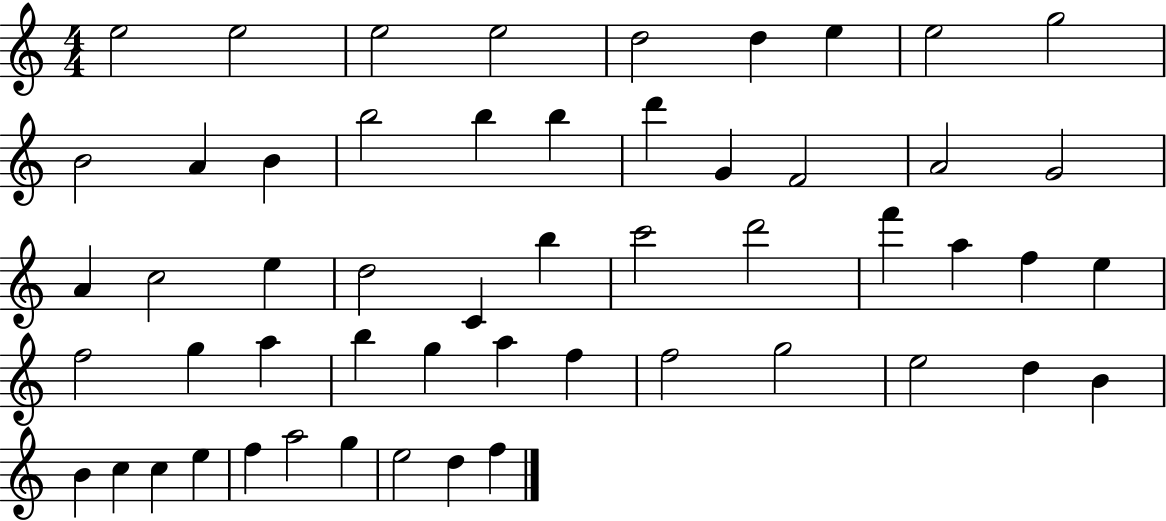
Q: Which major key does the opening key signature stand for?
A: C major